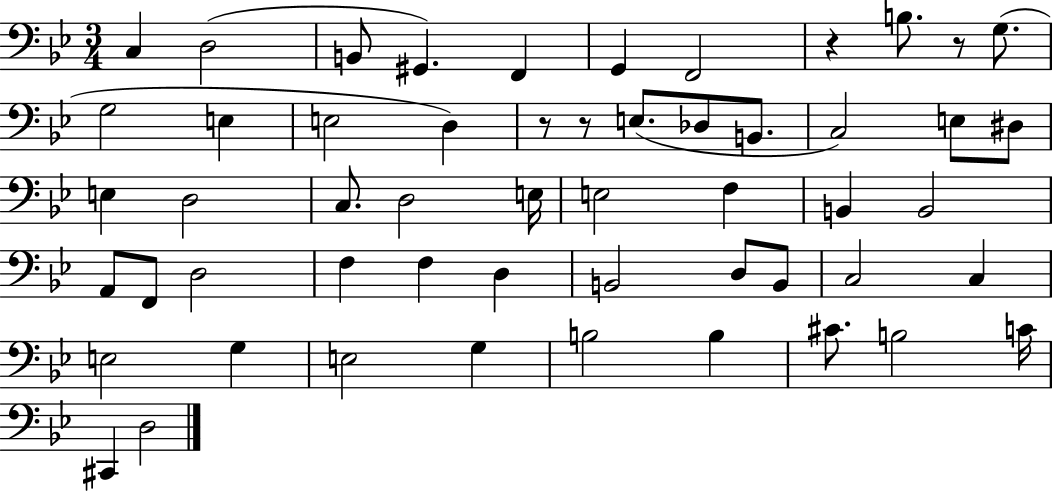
{
  \clef bass
  \numericTimeSignature
  \time 3/4
  \key bes \major
  c4 d2( | b,8 gis,4.) f,4 | g,4 f,2 | r4 b8. r8 g8.( | \break g2 e4 | e2 d4) | r8 r8 e8.( des8 b,8. | c2) e8 dis8 | \break e4 d2 | c8. d2 e16 | e2 f4 | b,4 b,2 | \break a,8 f,8 d2 | f4 f4 d4 | b,2 d8 b,8 | c2 c4 | \break e2 g4 | e2 g4 | b2 b4 | cis'8. b2 c'16 | \break cis,4 d2 | \bar "|."
}